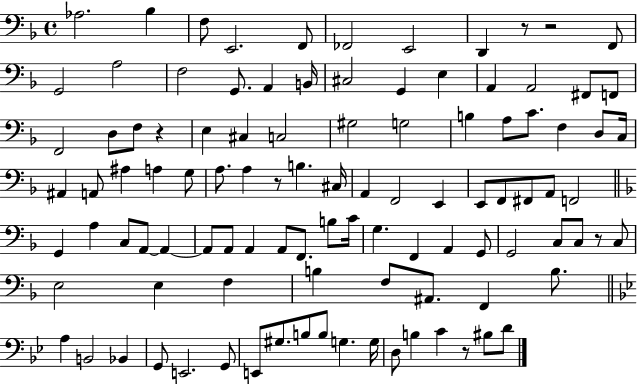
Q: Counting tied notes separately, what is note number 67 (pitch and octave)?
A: F2